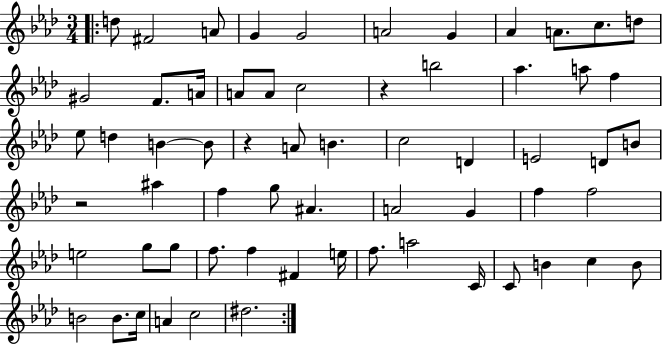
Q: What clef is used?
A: treble